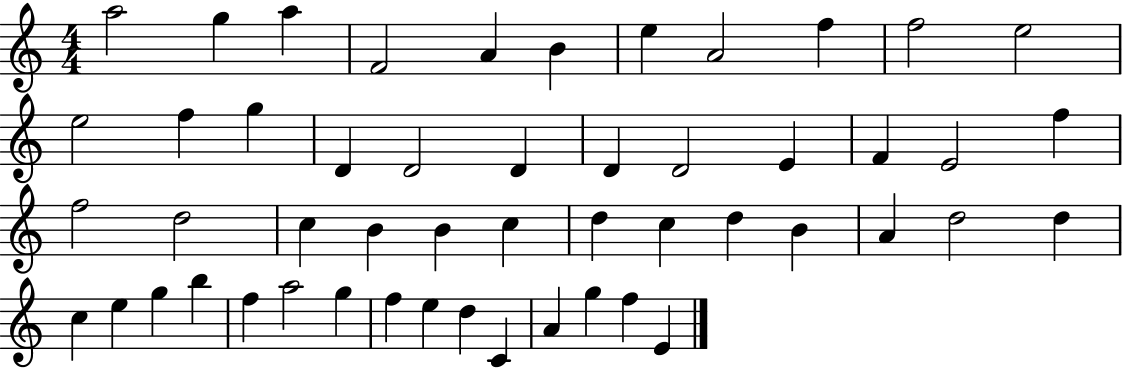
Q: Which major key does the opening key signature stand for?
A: C major